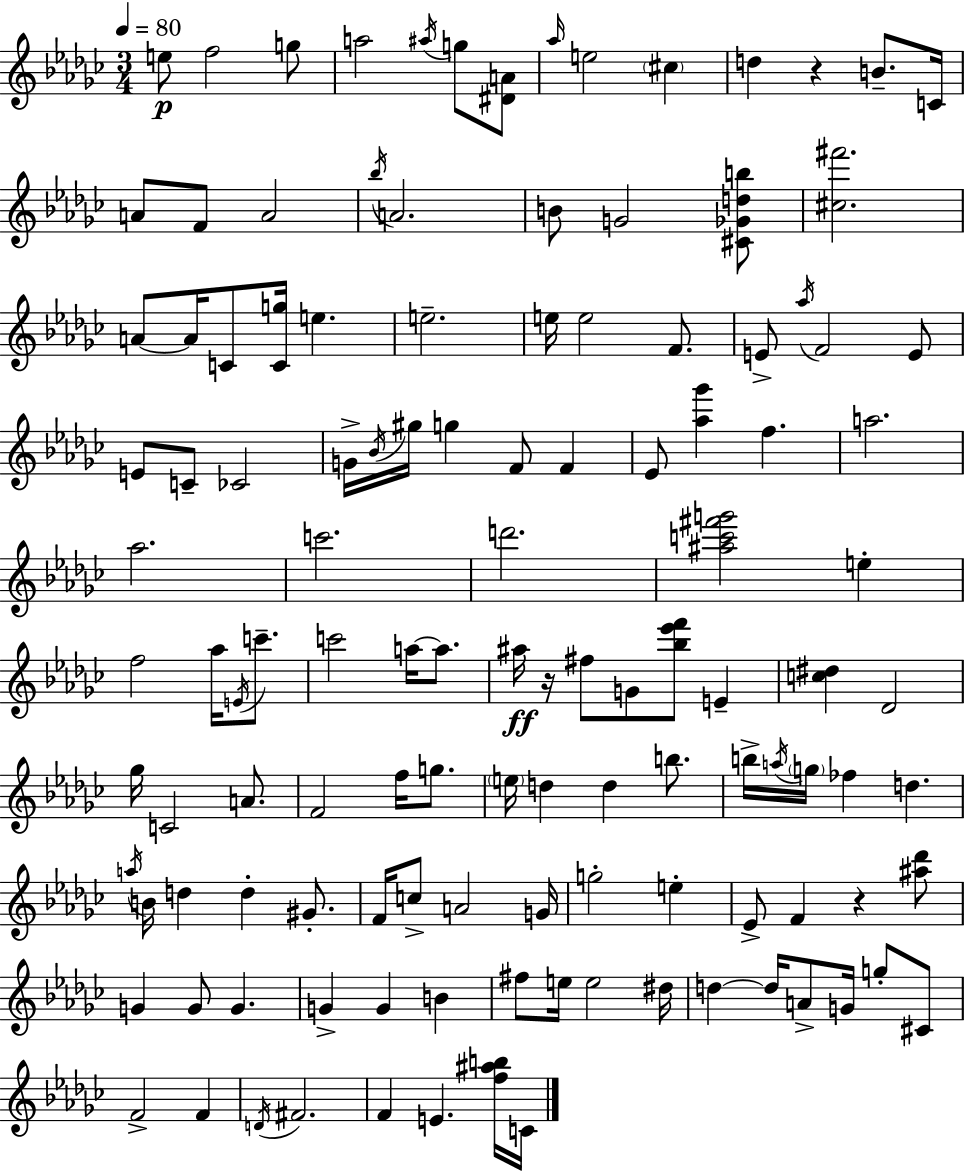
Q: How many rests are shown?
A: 3